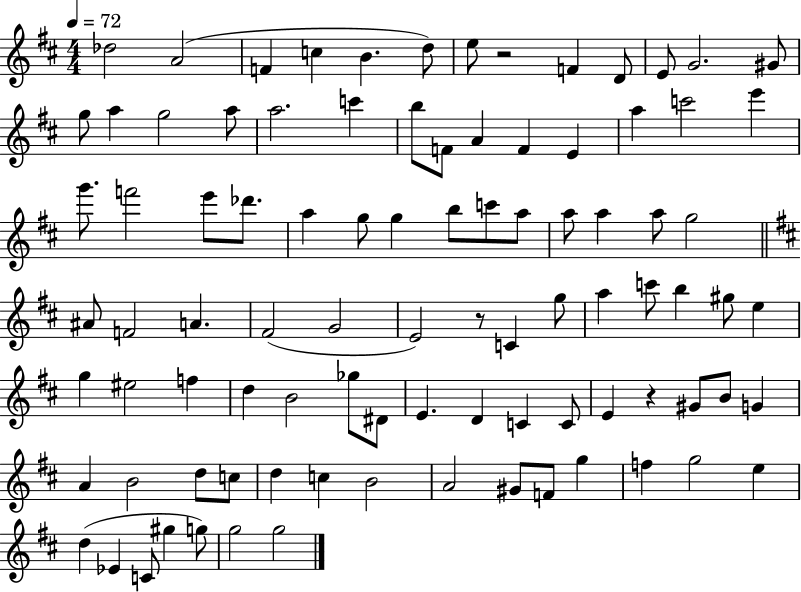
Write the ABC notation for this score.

X:1
T:
M:4/4
L:1/8
Q:1/4=72
K:D
_d4 (A4 | =F2 =c2 B3 d) | e z4 =F2 D | E G6 ^G |
g a2 g4 a | a6 =c'2 | b =F A2 =F2 E2 | a2 =c'4 e'2 |
g'3/2 =f'4 e' _d'3/2 | a2 g g2 b =c' a | a a2 a g4 ||
K:D
^A =F4 =A3 | (F4 G4 | E4) z =C2 g | a2 =c' b2 ^g e2 |
g2 ^e4 =f2 | d2 B4 _g ^D | E3 D2 =C2 =C | E2 z2 ^G B =G2 |
A2 B4 d =c | d2 =c2 B4 | A4 ^G =F =g2 | =f2 g4 e2 |
(d2 _E2 =C ^g2 =g) | g4 g4 |]